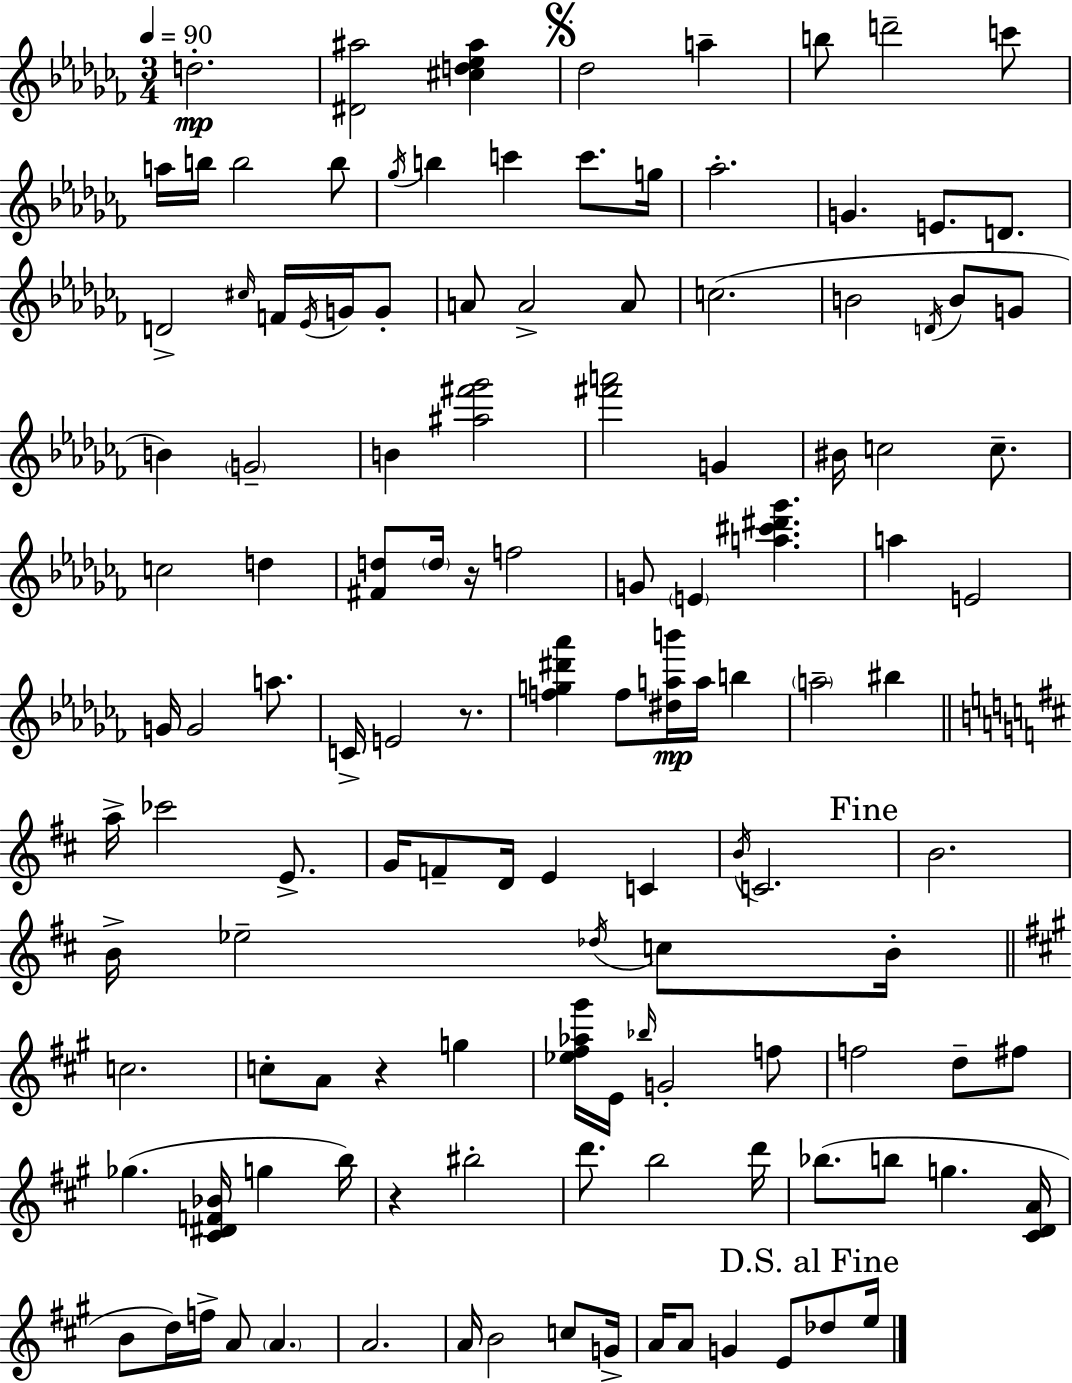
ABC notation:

X:1
T:
M:3/4
L:1/8
Q:1/4=90
K:Abm
!mp!.=d6 | [^D^a]4 [^c=de^a]2 !segno!| d4 !tenuto!=a2 | =b !tenuto!=d'4 =c' |
=a/2 =b/2 =b4 =b | {/g/2} =b2 =c'2 =c'3/2 =g/2 | .a6 | =G3 =E3/2 =D3/2 |
!accent!=D4 {^c/2} =F/2 {/E/2} =G/2 .=G | =A !accent!=A4 =A | (=c6 | =B4 {/=D/2} =B =G |
=B2) !tenuto!=G4 | =B2 [^a^f'g']4 | [^f'=a']4 =G2 | ^B/2 =c4 !tenuto!=c3/2 |
=c4 =d2 | [^F=d] =d/2 z/2 =f4 | =G =E2 [=a^c'^d'_g']3 | =a2 =E4 |
=G/2 =G4 =a3/2 | !accent!=C/2 =E4 z3/2 | [=f=g^d'a']2 =f !mp![^d=a=b']/2 =a/2 =b2 | !tenuto!=a4 ^b2 ||
K:Bm
!accent!a/2 _c'4 !accent!E3/2 | G/2 !tenuto!=F D/2 E2 =C2 | {/B/2} =C6 "^Fine"| B6 |
!accent!B/2 !tenuto!_e4 {/_d/2} =c .B/2 ||
K:A
=c6 | .=c A z2 =g2 | [_ef_ag']/2 =E/2 {_b/2} .=G4 =f | =f4 !tenuto!d ^f |
(_g3 [C^D=F_B]/2 =g2 =b/2) | z2 .^b4 | d'3/2 b4 d'/2 | (_b3/2 =b =g3 [CDA]/2 |
B d/2) !accent!=f/2 A A3 | A6 | A/2 B4 =c !accent!=G/2 | A/2 A =G2 E _d e/2 "^D.S. al Fine"|]